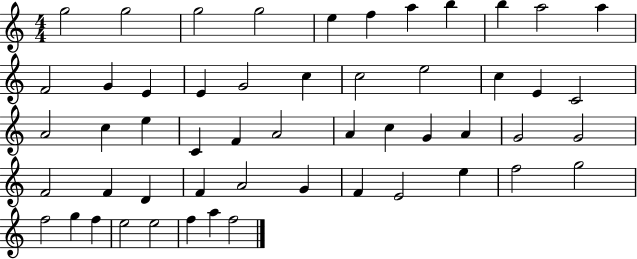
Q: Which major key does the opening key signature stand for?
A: C major